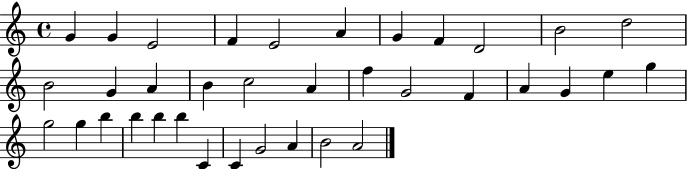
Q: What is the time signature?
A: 4/4